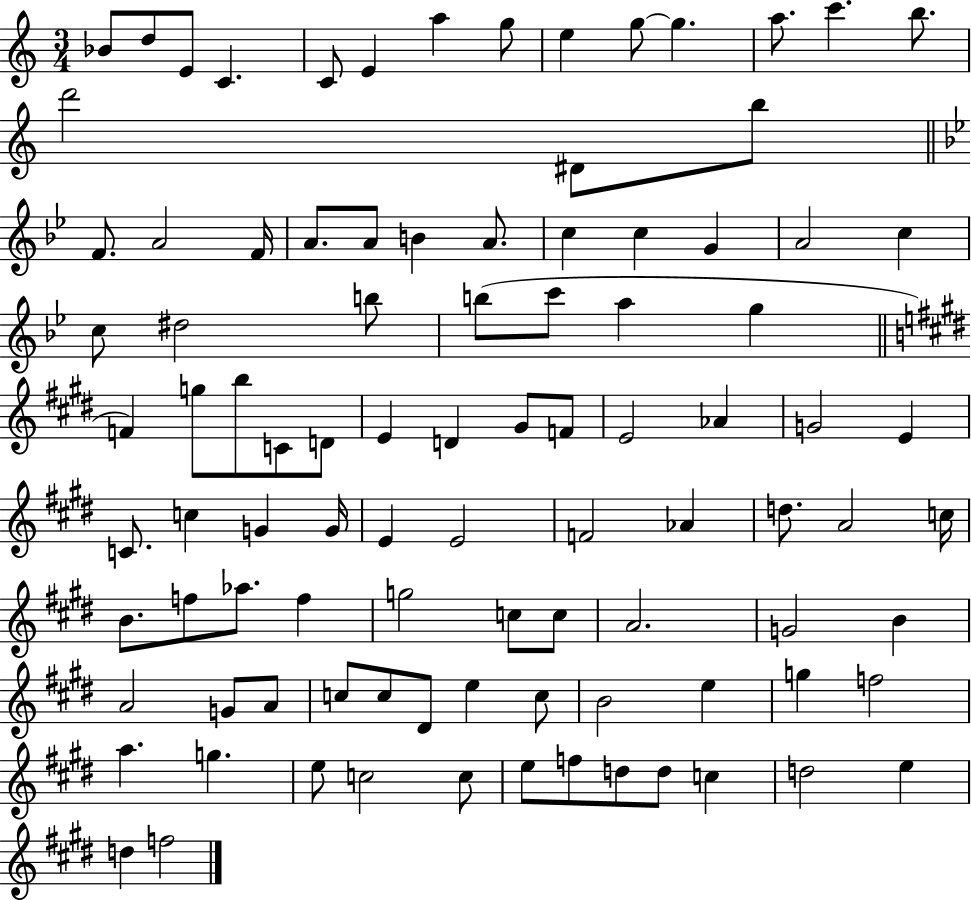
{
  \clef treble
  \numericTimeSignature
  \time 3/4
  \key c \major
  bes'8 d''8 e'8 c'4. | c'8 e'4 a''4 g''8 | e''4 g''8~ g''4. | a''8. c'''4. b''8. | \break d'''2 dis'8 b''8 | \bar "||" \break \key g \minor f'8. a'2 f'16 | a'8. a'8 b'4 a'8. | c''4 c''4 g'4 | a'2 c''4 | \break c''8 dis''2 b''8 | b''8( c'''8 a''4 g''4 | \bar "||" \break \key e \major f'4) g''8 b''8 c'8 d'8 | e'4 d'4 gis'8 f'8 | e'2 aes'4 | g'2 e'4 | \break c'8. c''4 g'4 g'16 | e'4 e'2 | f'2 aes'4 | d''8. a'2 c''16 | \break b'8. f''8 aes''8. f''4 | g''2 c''8 c''8 | a'2. | g'2 b'4 | \break a'2 g'8 a'8 | c''8 c''8 dis'8 e''4 c''8 | b'2 e''4 | g''4 f''2 | \break a''4. g''4. | e''8 c''2 c''8 | e''8 f''8 d''8 d''8 c''4 | d''2 e''4 | \break d''4 f''2 | \bar "|."
}